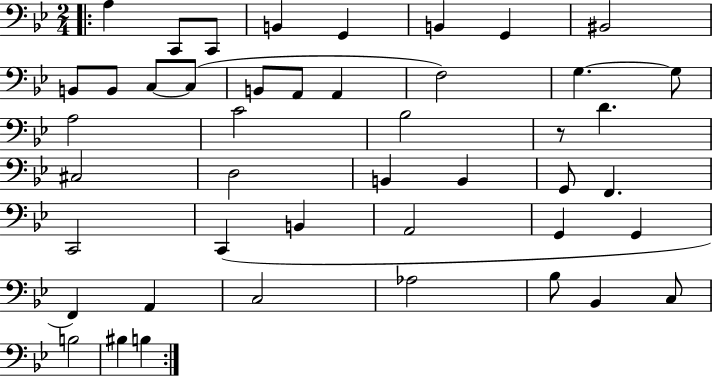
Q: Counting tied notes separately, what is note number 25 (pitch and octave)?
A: B2